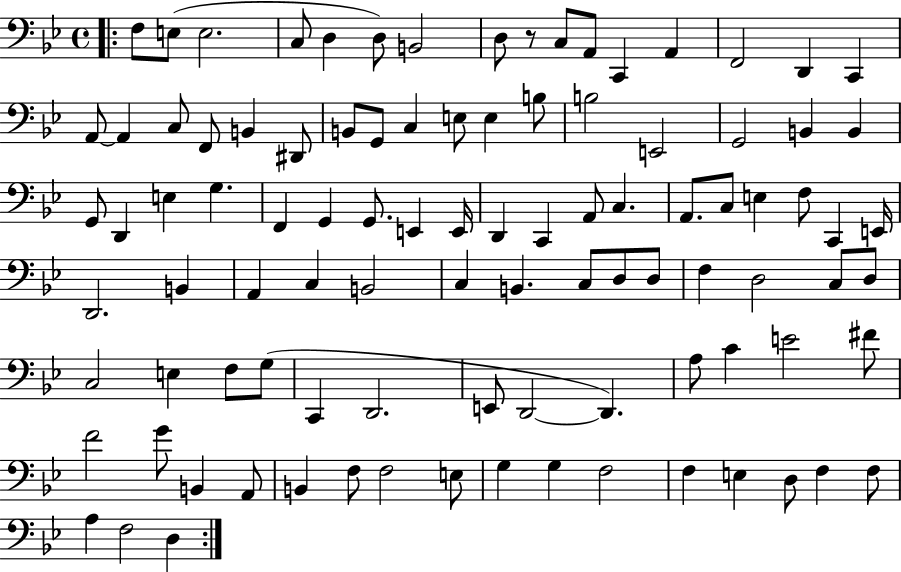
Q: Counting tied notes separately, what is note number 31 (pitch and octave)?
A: B2